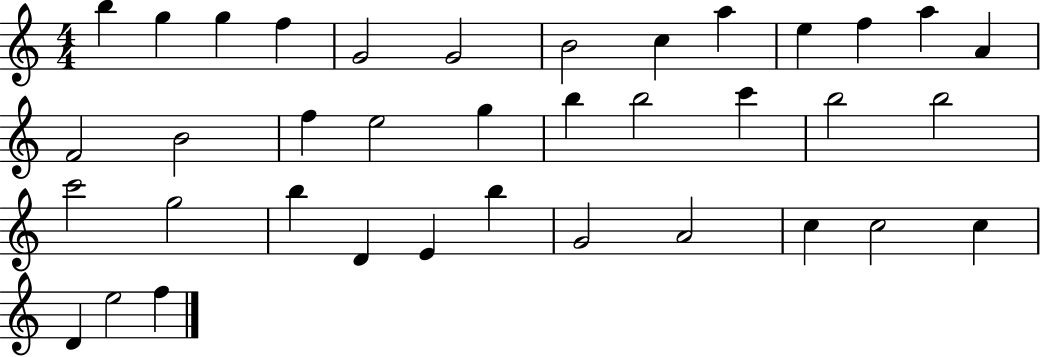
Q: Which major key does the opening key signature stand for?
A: C major